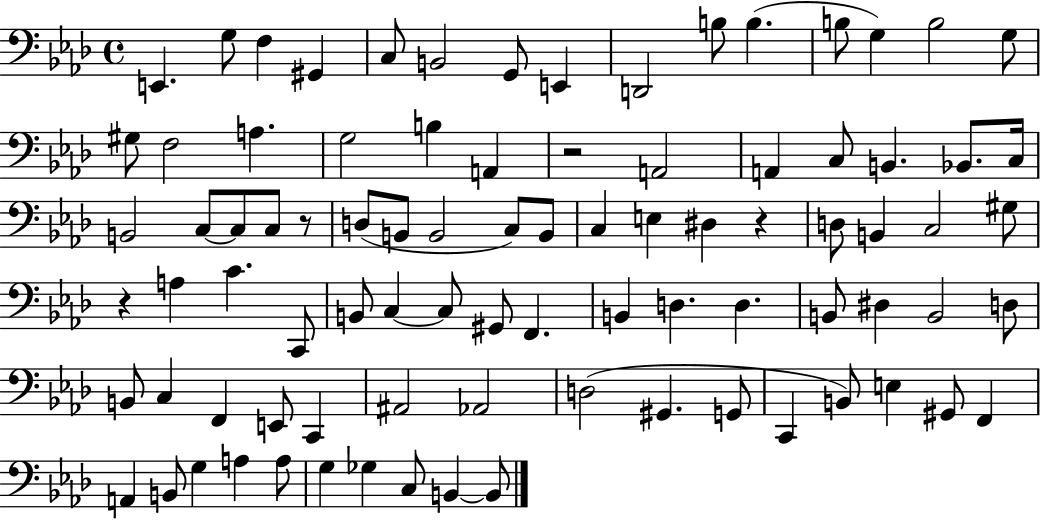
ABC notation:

X:1
T:
M:C
L:1/8
K:Ab clef=bass
=E,,3 G, F,2 ^G,,2 | C, =B,,4 G,, =E,,2 | =D,,4 =B, (=B,3 | =B, G,2) =B,4 G, |
^G, F,4 =A,3 | G,4 =B,2 =A,,2 | z4 =A,,4 | =A,,2 C, =B,,3 _B,,3/2 C,/2 |
=B,,4 C,- C, C, z | (=D, =B,, =B,,4 C,) =B,, | C,2 =E,2 ^D,2 z2 | =D, =B,,2 C,4 ^G, |
z2 =A,2 C3 C,, | =B,, C,2- C, ^G,, F,,3 | =B,,2 =D,3 =D,3 | =B,, ^D,2 =B,,4 =D, |
=B,, C,2 F,,2 =E,, C,,2 | ^A,,4 _A,,4 | (=D,4 ^G,,3 =G,, | C,,2 =B,,) =E,2 ^G,, F,,2 |
=A,,2 =B,, G,2 =A,2 =A, | G,2 _G,2 C, =B,,2- =B,, |]